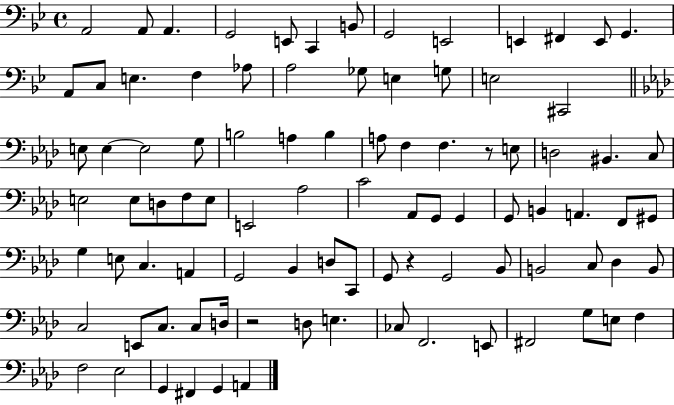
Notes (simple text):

A2/h A2/e A2/q. G2/h E2/e C2/q B2/e G2/h E2/h E2/q F#2/q E2/e G2/q. A2/e C3/e E3/q. F3/q Ab3/e A3/h Gb3/e E3/q G3/e E3/h C#2/h E3/e E3/q E3/h G3/e B3/h A3/q B3/q A3/e F3/q F3/q. R/e E3/e D3/h B#2/q. C3/e E3/h E3/e D3/e F3/e E3/e E2/h Ab3/h C4/h Ab2/e G2/e G2/q G2/e B2/q A2/q. F2/e G#2/e G3/q E3/e C3/q. A2/q G2/h Bb2/q D3/e C2/e G2/e R/q G2/h Bb2/e B2/h C3/e Db3/q B2/e C3/h E2/e C3/e. C3/e D3/s R/h D3/e E3/q. Cb3/e F2/h. E2/e F#2/h G3/e E3/e F3/q F3/h Eb3/h G2/q F#2/q G2/q A2/q